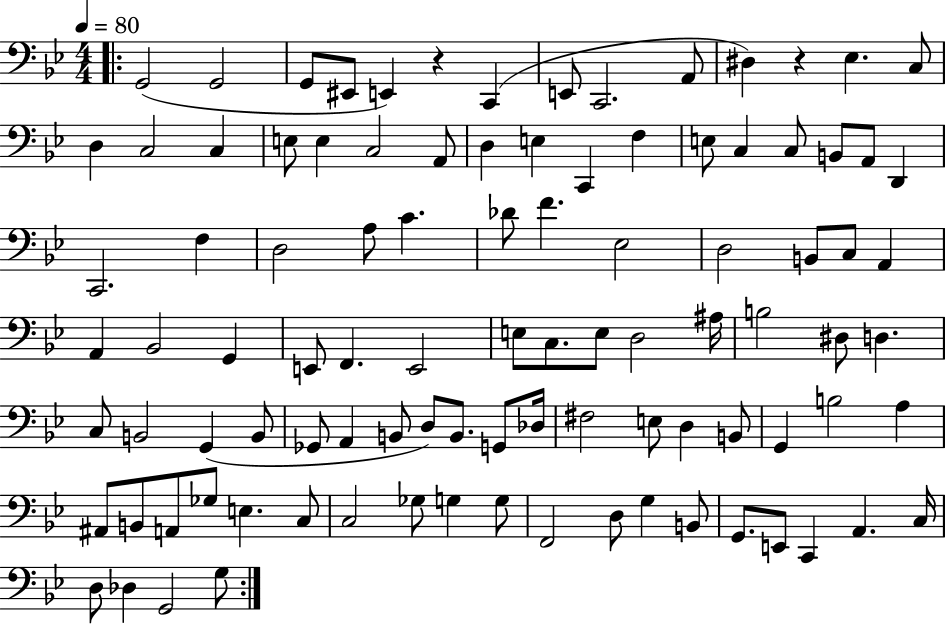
{
  \clef bass
  \numericTimeSignature
  \time 4/4
  \key bes \major
  \tempo 4 = 80
  \repeat volta 2 { \bar ".|:" g,2( g,2 | g,8 eis,8 e,4) r4 c,4( | e,8 c,2. a,8 | dis4) r4 ees4. c8 | \break d4 c2 c4 | e8 e4 c2 a,8 | d4 e4 c,4 f4 | e8 c4 c8 b,8 a,8 d,4 | \break c,2. f4 | d2 a8 c'4. | des'8 f'4. ees2 | d2 b,8 c8 a,4 | \break a,4 bes,2 g,4 | e,8 f,4. e,2 | e8 c8. e8 d2 ais16 | b2 dis8 d4. | \break c8 b,2 g,4( b,8 | ges,8 a,4 b,8 d8) b,8. g,8 des16 | fis2 e8 d4 b,8 | g,4 b2 a4 | \break ais,8 b,8 a,8 ges8 e4. c8 | c2 ges8 g4 g8 | f,2 d8 g4 b,8 | g,8. e,8 c,4 a,4. c16 | \break d8 des4 g,2 g8 | }
}